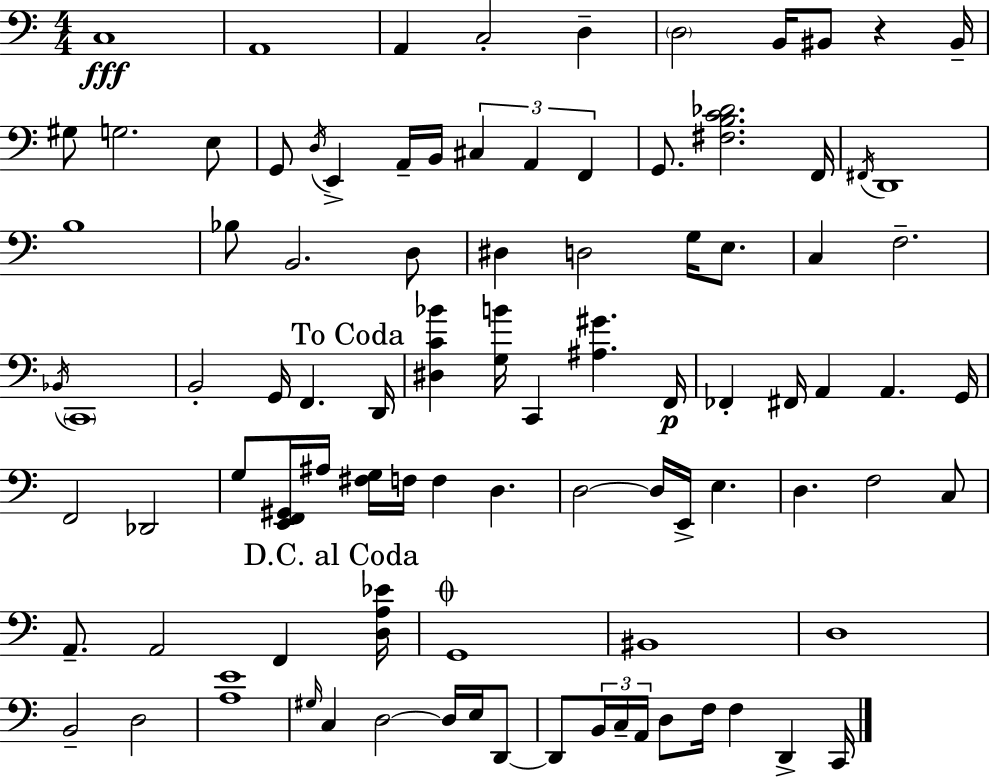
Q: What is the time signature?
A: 4/4